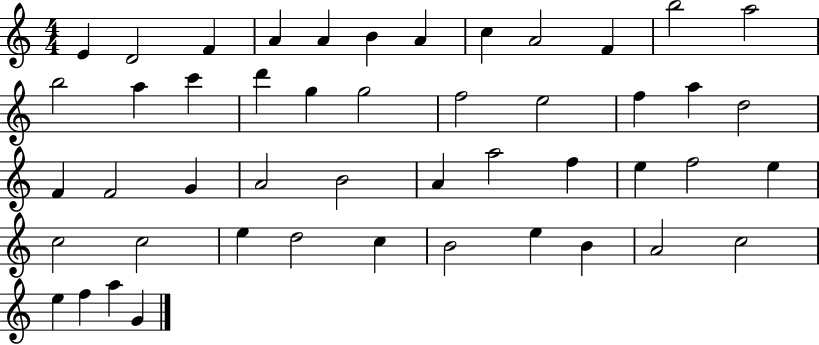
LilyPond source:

{
  \clef treble
  \numericTimeSignature
  \time 4/4
  \key c \major
  e'4 d'2 f'4 | a'4 a'4 b'4 a'4 | c''4 a'2 f'4 | b''2 a''2 | \break b''2 a''4 c'''4 | d'''4 g''4 g''2 | f''2 e''2 | f''4 a''4 d''2 | \break f'4 f'2 g'4 | a'2 b'2 | a'4 a''2 f''4 | e''4 f''2 e''4 | \break c''2 c''2 | e''4 d''2 c''4 | b'2 e''4 b'4 | a'2 c''2 | \break e''4 f''4 a''4 g'4 | \bar "|."
}